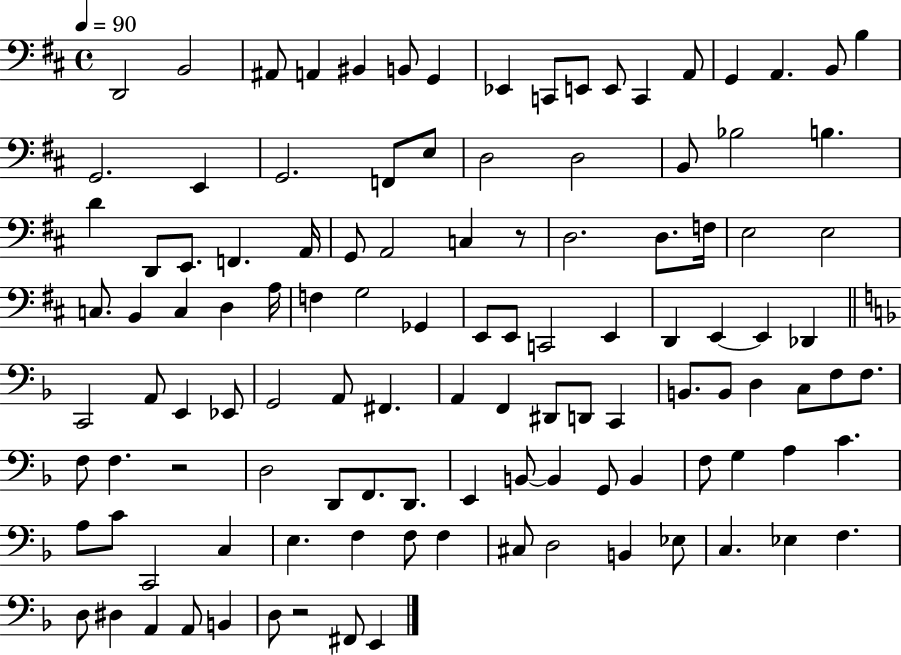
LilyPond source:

{
  \clef bass
  \time 4/4
  \defaultTimeSignature
  \key d \major
  \tempo 4 = 90
  d,2 b,2 | ais,8 a,4 bis,4 b,8 g,4 | ees,4 c,8 e,8 e,8 c,4 a,8 | g,4 a,4. b,8 b4 | \break g,2. e,4 | g,2. f,8 e8 | d2 d2 | b,8 bes2 b4. | \break d'4 d,8 e,8. f,4. a,16 | g,8 a,2 c4 r8 | d2. d8. f16 | e2 e2 | \break c8. b,4 c4 d4 a16 | f4 g2 ges,4 | e,8 e,8 c,2 e,4 | d,4 e,4~ e,4 des,4 | \break \bar "||" \break \key f \major c,2 a,8 e,4 ees,8 | g,2 a,8 fis,4. | a,4 f,4 dis,8 d,8 c,4 | b,8. b,8 d4 c8 f8 f8. | \break f8 f4. r2 | d2 d,8 f,8. d,8. | e,4 b,8~ b,4 g,8 b,4 | f8 g4 a4 c'4. | \break a8 c'8 c,2 c4 | e4. f4 f8 f4 | cis8 d2 b,4 ees8 | c4. ees4 f4. | \break d8 dis4 a,4 a,8 b,4 | d8 r2 fis,8 e,4 | \bar "|."
}